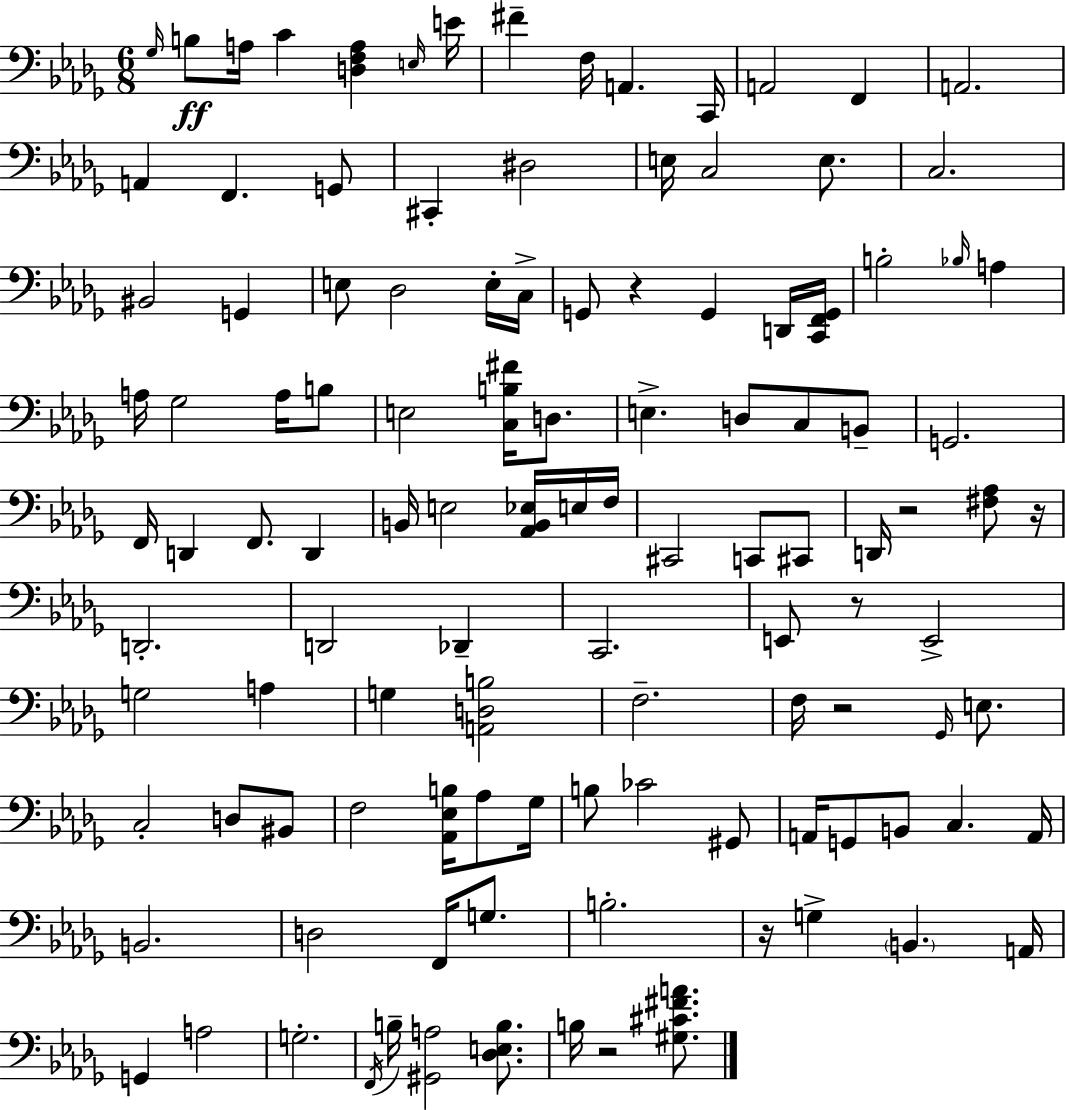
{
  \clef bass
  \numericTimeSignature
  \time 6/8
  \key bes \minor
  \grace { ges16 }\ff b8 a16 c'4 <d f a>4 \grace { e16 } e'16 | fis'4-- f16 a,4. c,16 | a,2 f,4 | a,2. | \break a,4 f,4. g,8 | cis,4-. dis2 | e16 c2 e8. | c2. | \break bis,2 g,4 | e8 des2 e16-. c16-> | g,8 r4 g,4 d,16 <c, f, g,>16 | b2-. \grace { bes16 } a4 | \break a16 ges2 a16 b8 | e2 <c b fis'>16 d8. | e4.-> d8 c8 b,8-- | g,2. | \break f,16 d,4 f,8. d,4 | b,16 e2 <aes, b, ees>16 e16 f16 | cis,2 c,8 cis,8 | d,16 r2 <fis aes>8 r16 | \break d,2.-. | d,2 des,4-- | c,2. | e,8 r8 e,2-> | \break g2 a4 | g4 <a, d b>2 | f2.-- | f16 r2 \grace { ges,16 } e8. | \break c2-. d8 bis,8 | f2 <aes, ees b>16 aes8 ges16 | b8 ces'2 gis,8 | a,16 g,8 b,8 c4. a,16 | \break b,2. | d2 f,16 g8. | b2.-. | r16 g4-> \parenthesize b,4. a,16 | \break g,4 a2 | g2.-. | \acciaccatura { f,16 } b16-- <gis, a>2 <des e b>8. | b16 r2 <gis cis' fis' a'>8. | \break \bar "|."
}